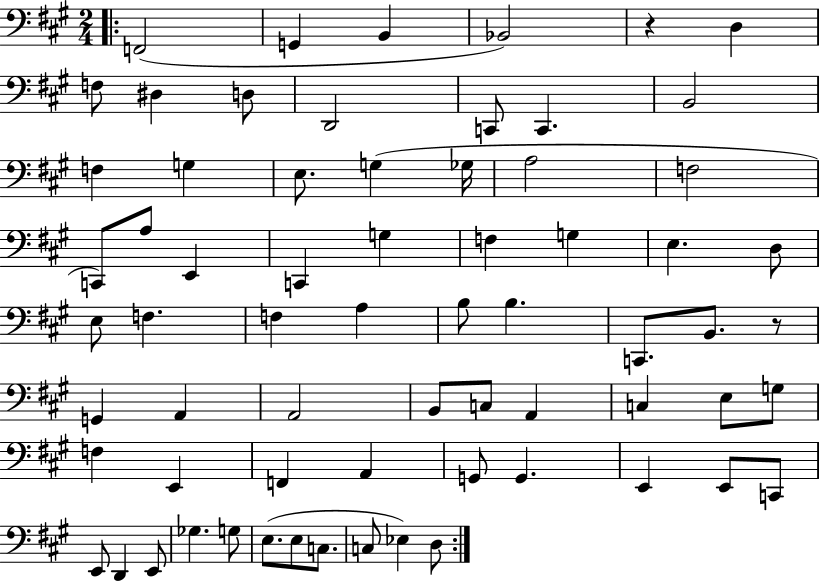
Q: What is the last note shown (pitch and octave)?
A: D3